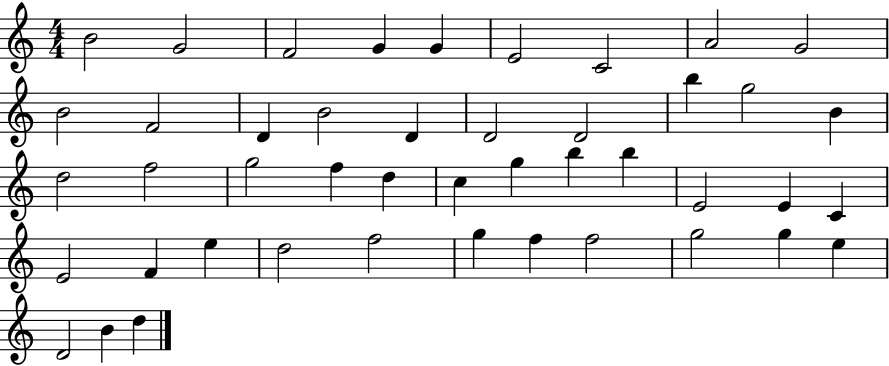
X:1
T:
M:4/4
L:1/8
K:C
B4 G4 | F4 G2 G2 | E4 C4 | A4 G4 |
B4 F4 | D2 B4 D2 | D4 D4 | b2 g4 B2 |
d4 f4 | g4 f2 d2 | c2 g2 b2 b2 | E4 E2 C2 |
E4 F2 e2 | d4 f4 | g2 f2 f4 | g4 g2 e2 |
D4 B2 d2 |]